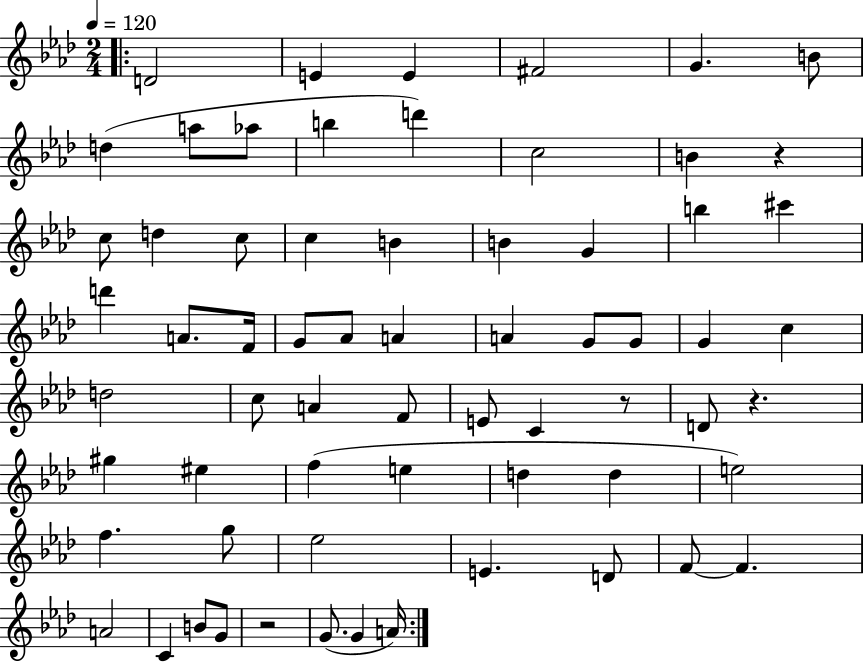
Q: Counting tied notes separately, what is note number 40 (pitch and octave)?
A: D4